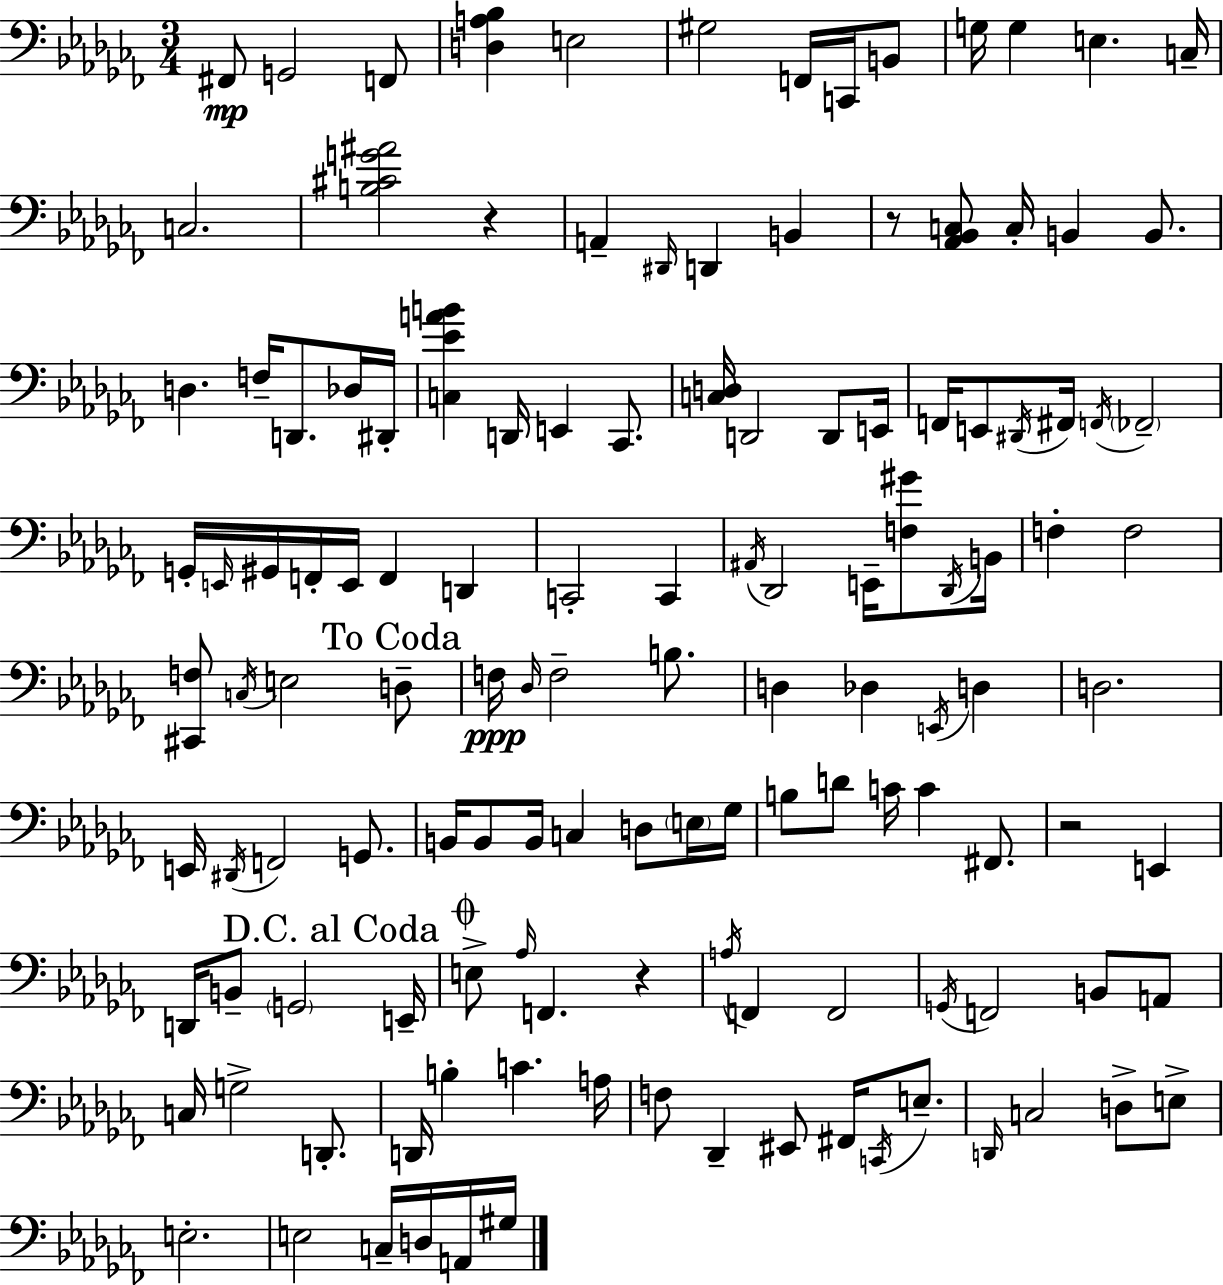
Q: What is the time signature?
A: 3/4